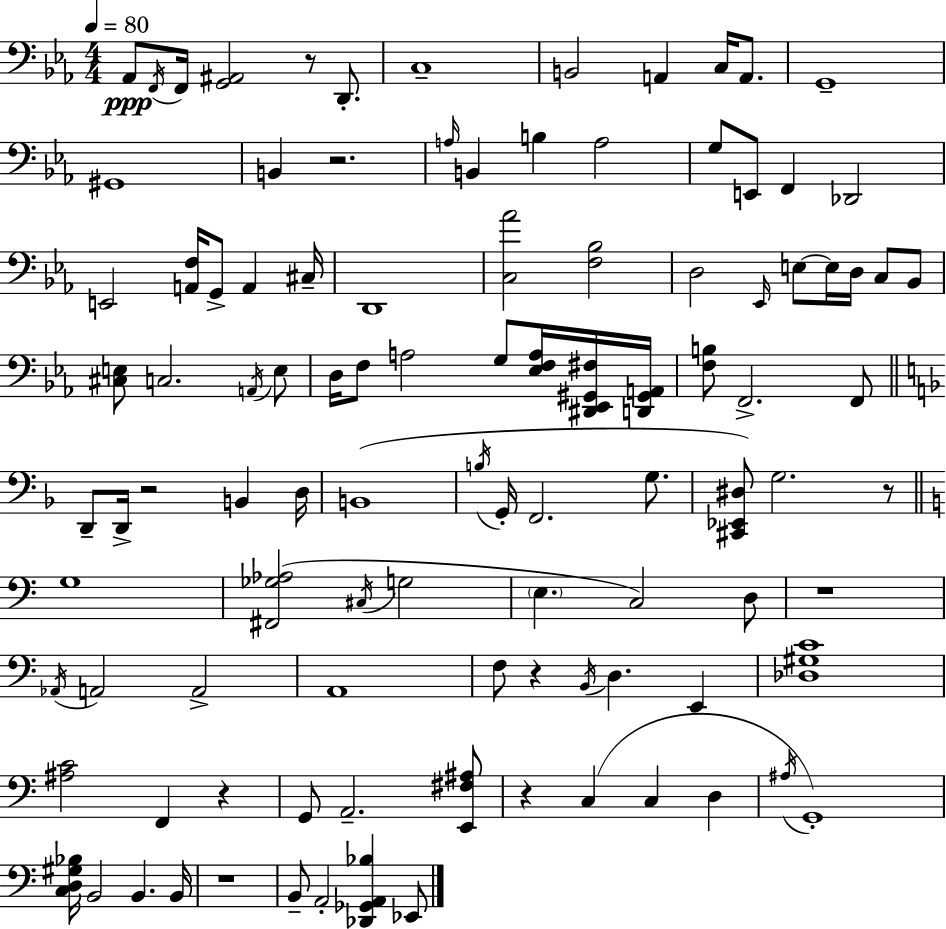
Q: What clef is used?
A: bass